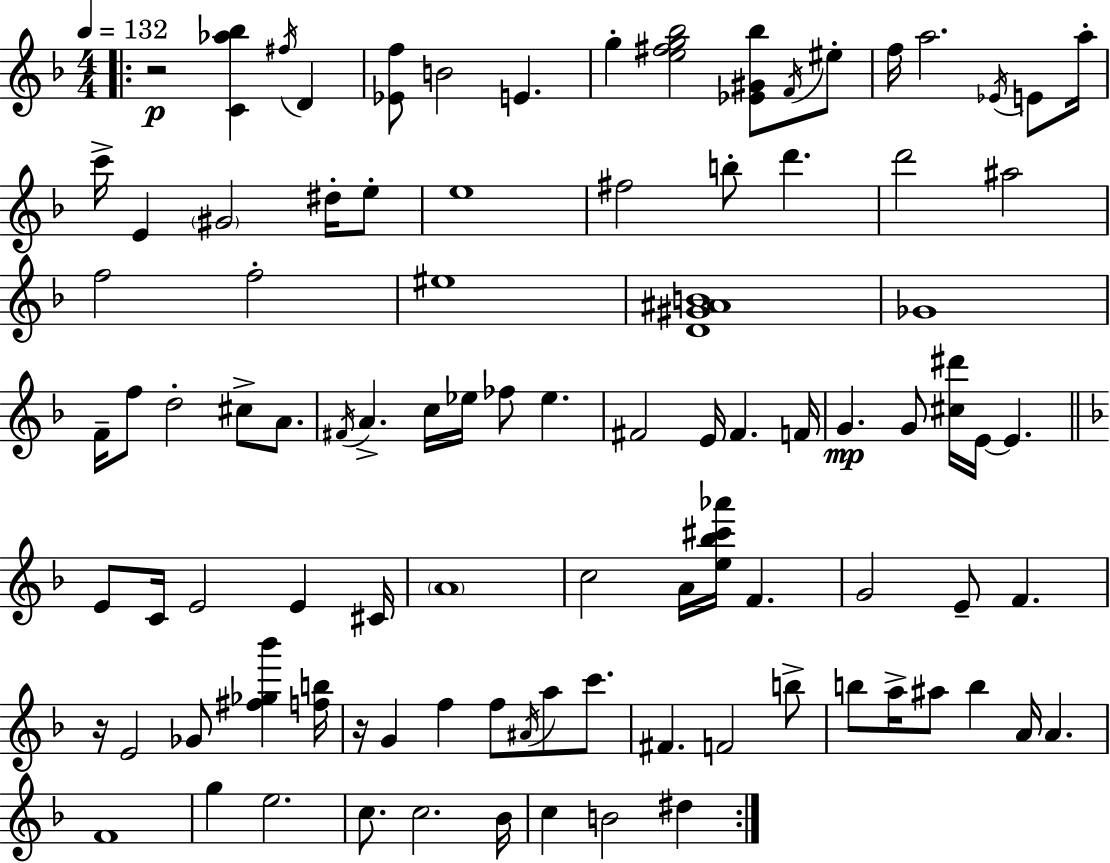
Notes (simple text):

R/h [C4,Ab5,Bb5]/q {F#5/s} D4/q [Eb4,F5]/e B4/h E4/q. G5/q [E5,F#5,G5,Bb5]/h [Eb4,G#4,Bb5]/e {F4/s} E#5/e F5/s A5/h. {Eb4/s} E4/e A5/s C6/s E4/q G#4/h D#5/s E5/e E5/w F#5/h B5/e D6/q. D6/h A#5/h F5/h F5/h E#5/w [D4,G#4,A#4,B4]/w Gb4/w F4/s F5/e D5/h C#5/e A4/e. {F#4/s} A4/q. C5/s Eb5/s Fb5/e Eb5/q. F#4/h E4/s F#4/q. F4/s G4/q. G4/e [C#5,D#6]/s E4/s E4/q. E4/e C4/s E4/h E4/q C#4/s A4/w C5/h A4/s [E5,Bb5,C#6,Ab6]/s F4/q. G4/h E4/e F4/q. R/s E4/h Gb4/e [F#5,Gb5,Bb6]/q [F5,B5]/s R/s G4/q F5/q F5/e {A#4/s} A5/e C6/e. F#4/q. F4/h B5/e B5/e A5/s A#5/e B5/q A4/s A4/q. F4/w G5/q E5/h. C5/e. C5/h. Bb4/s C5/q B4/h D#5/q